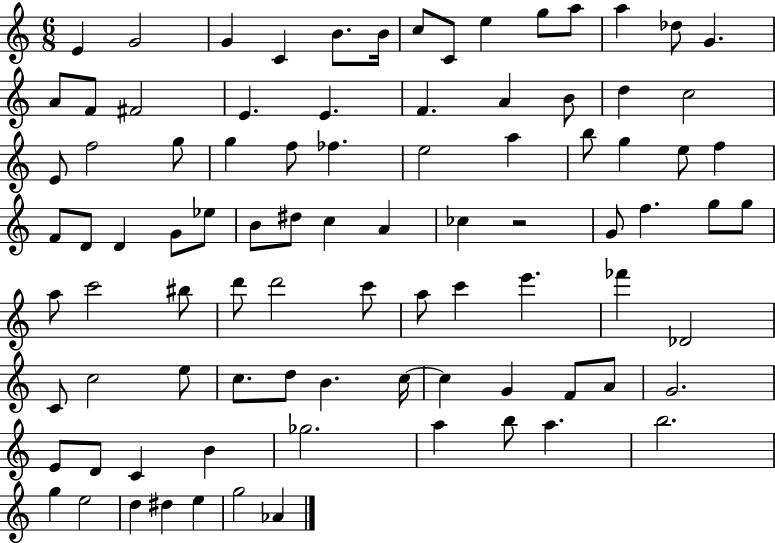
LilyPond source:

{
  \clef treble
  \numericTimeSignature
  \time 6/8
  \key c \major
  e'4 g'2 | g'4 c'4 b'8. b'16 | c''8 c'8 e''4 g''8 a''8 | a''4 des''8 g'4. | \break a'8 f'8 fis'2 | e'4. e'4. | f'4. a'4 b'8 | d''4 c''2 | \break e'8 f''2 g''8 | g''4 f''8 fes''4. | e''2 a''4 | b''8 g''4 e''8 f''4 | \break f'8 d'8 d'4 g'8 ees''8 | b'8 dis''8 c''4 a'4 | ces''4 r2 | g'8 f''4. g''8 g''8 | \break a''8 c'''2 bis''8 | d'''8 d'''2 c'''8 | a''8 c'''4 e'''4. | fes'''4 des'2 | \break c'8 c''2 e''8 | c''8. d''8 b'4. c''16~ | c''4 g'4 f'8 a'8 | g'2. | \break e'8 d'8 c'4 b'4 | ges''2. | a''4 b''8 a''4. | b''2. | \break g''4 e''2 | d''4 dis''4 e''4 | g''2 aes'4 | \bar "|."
}